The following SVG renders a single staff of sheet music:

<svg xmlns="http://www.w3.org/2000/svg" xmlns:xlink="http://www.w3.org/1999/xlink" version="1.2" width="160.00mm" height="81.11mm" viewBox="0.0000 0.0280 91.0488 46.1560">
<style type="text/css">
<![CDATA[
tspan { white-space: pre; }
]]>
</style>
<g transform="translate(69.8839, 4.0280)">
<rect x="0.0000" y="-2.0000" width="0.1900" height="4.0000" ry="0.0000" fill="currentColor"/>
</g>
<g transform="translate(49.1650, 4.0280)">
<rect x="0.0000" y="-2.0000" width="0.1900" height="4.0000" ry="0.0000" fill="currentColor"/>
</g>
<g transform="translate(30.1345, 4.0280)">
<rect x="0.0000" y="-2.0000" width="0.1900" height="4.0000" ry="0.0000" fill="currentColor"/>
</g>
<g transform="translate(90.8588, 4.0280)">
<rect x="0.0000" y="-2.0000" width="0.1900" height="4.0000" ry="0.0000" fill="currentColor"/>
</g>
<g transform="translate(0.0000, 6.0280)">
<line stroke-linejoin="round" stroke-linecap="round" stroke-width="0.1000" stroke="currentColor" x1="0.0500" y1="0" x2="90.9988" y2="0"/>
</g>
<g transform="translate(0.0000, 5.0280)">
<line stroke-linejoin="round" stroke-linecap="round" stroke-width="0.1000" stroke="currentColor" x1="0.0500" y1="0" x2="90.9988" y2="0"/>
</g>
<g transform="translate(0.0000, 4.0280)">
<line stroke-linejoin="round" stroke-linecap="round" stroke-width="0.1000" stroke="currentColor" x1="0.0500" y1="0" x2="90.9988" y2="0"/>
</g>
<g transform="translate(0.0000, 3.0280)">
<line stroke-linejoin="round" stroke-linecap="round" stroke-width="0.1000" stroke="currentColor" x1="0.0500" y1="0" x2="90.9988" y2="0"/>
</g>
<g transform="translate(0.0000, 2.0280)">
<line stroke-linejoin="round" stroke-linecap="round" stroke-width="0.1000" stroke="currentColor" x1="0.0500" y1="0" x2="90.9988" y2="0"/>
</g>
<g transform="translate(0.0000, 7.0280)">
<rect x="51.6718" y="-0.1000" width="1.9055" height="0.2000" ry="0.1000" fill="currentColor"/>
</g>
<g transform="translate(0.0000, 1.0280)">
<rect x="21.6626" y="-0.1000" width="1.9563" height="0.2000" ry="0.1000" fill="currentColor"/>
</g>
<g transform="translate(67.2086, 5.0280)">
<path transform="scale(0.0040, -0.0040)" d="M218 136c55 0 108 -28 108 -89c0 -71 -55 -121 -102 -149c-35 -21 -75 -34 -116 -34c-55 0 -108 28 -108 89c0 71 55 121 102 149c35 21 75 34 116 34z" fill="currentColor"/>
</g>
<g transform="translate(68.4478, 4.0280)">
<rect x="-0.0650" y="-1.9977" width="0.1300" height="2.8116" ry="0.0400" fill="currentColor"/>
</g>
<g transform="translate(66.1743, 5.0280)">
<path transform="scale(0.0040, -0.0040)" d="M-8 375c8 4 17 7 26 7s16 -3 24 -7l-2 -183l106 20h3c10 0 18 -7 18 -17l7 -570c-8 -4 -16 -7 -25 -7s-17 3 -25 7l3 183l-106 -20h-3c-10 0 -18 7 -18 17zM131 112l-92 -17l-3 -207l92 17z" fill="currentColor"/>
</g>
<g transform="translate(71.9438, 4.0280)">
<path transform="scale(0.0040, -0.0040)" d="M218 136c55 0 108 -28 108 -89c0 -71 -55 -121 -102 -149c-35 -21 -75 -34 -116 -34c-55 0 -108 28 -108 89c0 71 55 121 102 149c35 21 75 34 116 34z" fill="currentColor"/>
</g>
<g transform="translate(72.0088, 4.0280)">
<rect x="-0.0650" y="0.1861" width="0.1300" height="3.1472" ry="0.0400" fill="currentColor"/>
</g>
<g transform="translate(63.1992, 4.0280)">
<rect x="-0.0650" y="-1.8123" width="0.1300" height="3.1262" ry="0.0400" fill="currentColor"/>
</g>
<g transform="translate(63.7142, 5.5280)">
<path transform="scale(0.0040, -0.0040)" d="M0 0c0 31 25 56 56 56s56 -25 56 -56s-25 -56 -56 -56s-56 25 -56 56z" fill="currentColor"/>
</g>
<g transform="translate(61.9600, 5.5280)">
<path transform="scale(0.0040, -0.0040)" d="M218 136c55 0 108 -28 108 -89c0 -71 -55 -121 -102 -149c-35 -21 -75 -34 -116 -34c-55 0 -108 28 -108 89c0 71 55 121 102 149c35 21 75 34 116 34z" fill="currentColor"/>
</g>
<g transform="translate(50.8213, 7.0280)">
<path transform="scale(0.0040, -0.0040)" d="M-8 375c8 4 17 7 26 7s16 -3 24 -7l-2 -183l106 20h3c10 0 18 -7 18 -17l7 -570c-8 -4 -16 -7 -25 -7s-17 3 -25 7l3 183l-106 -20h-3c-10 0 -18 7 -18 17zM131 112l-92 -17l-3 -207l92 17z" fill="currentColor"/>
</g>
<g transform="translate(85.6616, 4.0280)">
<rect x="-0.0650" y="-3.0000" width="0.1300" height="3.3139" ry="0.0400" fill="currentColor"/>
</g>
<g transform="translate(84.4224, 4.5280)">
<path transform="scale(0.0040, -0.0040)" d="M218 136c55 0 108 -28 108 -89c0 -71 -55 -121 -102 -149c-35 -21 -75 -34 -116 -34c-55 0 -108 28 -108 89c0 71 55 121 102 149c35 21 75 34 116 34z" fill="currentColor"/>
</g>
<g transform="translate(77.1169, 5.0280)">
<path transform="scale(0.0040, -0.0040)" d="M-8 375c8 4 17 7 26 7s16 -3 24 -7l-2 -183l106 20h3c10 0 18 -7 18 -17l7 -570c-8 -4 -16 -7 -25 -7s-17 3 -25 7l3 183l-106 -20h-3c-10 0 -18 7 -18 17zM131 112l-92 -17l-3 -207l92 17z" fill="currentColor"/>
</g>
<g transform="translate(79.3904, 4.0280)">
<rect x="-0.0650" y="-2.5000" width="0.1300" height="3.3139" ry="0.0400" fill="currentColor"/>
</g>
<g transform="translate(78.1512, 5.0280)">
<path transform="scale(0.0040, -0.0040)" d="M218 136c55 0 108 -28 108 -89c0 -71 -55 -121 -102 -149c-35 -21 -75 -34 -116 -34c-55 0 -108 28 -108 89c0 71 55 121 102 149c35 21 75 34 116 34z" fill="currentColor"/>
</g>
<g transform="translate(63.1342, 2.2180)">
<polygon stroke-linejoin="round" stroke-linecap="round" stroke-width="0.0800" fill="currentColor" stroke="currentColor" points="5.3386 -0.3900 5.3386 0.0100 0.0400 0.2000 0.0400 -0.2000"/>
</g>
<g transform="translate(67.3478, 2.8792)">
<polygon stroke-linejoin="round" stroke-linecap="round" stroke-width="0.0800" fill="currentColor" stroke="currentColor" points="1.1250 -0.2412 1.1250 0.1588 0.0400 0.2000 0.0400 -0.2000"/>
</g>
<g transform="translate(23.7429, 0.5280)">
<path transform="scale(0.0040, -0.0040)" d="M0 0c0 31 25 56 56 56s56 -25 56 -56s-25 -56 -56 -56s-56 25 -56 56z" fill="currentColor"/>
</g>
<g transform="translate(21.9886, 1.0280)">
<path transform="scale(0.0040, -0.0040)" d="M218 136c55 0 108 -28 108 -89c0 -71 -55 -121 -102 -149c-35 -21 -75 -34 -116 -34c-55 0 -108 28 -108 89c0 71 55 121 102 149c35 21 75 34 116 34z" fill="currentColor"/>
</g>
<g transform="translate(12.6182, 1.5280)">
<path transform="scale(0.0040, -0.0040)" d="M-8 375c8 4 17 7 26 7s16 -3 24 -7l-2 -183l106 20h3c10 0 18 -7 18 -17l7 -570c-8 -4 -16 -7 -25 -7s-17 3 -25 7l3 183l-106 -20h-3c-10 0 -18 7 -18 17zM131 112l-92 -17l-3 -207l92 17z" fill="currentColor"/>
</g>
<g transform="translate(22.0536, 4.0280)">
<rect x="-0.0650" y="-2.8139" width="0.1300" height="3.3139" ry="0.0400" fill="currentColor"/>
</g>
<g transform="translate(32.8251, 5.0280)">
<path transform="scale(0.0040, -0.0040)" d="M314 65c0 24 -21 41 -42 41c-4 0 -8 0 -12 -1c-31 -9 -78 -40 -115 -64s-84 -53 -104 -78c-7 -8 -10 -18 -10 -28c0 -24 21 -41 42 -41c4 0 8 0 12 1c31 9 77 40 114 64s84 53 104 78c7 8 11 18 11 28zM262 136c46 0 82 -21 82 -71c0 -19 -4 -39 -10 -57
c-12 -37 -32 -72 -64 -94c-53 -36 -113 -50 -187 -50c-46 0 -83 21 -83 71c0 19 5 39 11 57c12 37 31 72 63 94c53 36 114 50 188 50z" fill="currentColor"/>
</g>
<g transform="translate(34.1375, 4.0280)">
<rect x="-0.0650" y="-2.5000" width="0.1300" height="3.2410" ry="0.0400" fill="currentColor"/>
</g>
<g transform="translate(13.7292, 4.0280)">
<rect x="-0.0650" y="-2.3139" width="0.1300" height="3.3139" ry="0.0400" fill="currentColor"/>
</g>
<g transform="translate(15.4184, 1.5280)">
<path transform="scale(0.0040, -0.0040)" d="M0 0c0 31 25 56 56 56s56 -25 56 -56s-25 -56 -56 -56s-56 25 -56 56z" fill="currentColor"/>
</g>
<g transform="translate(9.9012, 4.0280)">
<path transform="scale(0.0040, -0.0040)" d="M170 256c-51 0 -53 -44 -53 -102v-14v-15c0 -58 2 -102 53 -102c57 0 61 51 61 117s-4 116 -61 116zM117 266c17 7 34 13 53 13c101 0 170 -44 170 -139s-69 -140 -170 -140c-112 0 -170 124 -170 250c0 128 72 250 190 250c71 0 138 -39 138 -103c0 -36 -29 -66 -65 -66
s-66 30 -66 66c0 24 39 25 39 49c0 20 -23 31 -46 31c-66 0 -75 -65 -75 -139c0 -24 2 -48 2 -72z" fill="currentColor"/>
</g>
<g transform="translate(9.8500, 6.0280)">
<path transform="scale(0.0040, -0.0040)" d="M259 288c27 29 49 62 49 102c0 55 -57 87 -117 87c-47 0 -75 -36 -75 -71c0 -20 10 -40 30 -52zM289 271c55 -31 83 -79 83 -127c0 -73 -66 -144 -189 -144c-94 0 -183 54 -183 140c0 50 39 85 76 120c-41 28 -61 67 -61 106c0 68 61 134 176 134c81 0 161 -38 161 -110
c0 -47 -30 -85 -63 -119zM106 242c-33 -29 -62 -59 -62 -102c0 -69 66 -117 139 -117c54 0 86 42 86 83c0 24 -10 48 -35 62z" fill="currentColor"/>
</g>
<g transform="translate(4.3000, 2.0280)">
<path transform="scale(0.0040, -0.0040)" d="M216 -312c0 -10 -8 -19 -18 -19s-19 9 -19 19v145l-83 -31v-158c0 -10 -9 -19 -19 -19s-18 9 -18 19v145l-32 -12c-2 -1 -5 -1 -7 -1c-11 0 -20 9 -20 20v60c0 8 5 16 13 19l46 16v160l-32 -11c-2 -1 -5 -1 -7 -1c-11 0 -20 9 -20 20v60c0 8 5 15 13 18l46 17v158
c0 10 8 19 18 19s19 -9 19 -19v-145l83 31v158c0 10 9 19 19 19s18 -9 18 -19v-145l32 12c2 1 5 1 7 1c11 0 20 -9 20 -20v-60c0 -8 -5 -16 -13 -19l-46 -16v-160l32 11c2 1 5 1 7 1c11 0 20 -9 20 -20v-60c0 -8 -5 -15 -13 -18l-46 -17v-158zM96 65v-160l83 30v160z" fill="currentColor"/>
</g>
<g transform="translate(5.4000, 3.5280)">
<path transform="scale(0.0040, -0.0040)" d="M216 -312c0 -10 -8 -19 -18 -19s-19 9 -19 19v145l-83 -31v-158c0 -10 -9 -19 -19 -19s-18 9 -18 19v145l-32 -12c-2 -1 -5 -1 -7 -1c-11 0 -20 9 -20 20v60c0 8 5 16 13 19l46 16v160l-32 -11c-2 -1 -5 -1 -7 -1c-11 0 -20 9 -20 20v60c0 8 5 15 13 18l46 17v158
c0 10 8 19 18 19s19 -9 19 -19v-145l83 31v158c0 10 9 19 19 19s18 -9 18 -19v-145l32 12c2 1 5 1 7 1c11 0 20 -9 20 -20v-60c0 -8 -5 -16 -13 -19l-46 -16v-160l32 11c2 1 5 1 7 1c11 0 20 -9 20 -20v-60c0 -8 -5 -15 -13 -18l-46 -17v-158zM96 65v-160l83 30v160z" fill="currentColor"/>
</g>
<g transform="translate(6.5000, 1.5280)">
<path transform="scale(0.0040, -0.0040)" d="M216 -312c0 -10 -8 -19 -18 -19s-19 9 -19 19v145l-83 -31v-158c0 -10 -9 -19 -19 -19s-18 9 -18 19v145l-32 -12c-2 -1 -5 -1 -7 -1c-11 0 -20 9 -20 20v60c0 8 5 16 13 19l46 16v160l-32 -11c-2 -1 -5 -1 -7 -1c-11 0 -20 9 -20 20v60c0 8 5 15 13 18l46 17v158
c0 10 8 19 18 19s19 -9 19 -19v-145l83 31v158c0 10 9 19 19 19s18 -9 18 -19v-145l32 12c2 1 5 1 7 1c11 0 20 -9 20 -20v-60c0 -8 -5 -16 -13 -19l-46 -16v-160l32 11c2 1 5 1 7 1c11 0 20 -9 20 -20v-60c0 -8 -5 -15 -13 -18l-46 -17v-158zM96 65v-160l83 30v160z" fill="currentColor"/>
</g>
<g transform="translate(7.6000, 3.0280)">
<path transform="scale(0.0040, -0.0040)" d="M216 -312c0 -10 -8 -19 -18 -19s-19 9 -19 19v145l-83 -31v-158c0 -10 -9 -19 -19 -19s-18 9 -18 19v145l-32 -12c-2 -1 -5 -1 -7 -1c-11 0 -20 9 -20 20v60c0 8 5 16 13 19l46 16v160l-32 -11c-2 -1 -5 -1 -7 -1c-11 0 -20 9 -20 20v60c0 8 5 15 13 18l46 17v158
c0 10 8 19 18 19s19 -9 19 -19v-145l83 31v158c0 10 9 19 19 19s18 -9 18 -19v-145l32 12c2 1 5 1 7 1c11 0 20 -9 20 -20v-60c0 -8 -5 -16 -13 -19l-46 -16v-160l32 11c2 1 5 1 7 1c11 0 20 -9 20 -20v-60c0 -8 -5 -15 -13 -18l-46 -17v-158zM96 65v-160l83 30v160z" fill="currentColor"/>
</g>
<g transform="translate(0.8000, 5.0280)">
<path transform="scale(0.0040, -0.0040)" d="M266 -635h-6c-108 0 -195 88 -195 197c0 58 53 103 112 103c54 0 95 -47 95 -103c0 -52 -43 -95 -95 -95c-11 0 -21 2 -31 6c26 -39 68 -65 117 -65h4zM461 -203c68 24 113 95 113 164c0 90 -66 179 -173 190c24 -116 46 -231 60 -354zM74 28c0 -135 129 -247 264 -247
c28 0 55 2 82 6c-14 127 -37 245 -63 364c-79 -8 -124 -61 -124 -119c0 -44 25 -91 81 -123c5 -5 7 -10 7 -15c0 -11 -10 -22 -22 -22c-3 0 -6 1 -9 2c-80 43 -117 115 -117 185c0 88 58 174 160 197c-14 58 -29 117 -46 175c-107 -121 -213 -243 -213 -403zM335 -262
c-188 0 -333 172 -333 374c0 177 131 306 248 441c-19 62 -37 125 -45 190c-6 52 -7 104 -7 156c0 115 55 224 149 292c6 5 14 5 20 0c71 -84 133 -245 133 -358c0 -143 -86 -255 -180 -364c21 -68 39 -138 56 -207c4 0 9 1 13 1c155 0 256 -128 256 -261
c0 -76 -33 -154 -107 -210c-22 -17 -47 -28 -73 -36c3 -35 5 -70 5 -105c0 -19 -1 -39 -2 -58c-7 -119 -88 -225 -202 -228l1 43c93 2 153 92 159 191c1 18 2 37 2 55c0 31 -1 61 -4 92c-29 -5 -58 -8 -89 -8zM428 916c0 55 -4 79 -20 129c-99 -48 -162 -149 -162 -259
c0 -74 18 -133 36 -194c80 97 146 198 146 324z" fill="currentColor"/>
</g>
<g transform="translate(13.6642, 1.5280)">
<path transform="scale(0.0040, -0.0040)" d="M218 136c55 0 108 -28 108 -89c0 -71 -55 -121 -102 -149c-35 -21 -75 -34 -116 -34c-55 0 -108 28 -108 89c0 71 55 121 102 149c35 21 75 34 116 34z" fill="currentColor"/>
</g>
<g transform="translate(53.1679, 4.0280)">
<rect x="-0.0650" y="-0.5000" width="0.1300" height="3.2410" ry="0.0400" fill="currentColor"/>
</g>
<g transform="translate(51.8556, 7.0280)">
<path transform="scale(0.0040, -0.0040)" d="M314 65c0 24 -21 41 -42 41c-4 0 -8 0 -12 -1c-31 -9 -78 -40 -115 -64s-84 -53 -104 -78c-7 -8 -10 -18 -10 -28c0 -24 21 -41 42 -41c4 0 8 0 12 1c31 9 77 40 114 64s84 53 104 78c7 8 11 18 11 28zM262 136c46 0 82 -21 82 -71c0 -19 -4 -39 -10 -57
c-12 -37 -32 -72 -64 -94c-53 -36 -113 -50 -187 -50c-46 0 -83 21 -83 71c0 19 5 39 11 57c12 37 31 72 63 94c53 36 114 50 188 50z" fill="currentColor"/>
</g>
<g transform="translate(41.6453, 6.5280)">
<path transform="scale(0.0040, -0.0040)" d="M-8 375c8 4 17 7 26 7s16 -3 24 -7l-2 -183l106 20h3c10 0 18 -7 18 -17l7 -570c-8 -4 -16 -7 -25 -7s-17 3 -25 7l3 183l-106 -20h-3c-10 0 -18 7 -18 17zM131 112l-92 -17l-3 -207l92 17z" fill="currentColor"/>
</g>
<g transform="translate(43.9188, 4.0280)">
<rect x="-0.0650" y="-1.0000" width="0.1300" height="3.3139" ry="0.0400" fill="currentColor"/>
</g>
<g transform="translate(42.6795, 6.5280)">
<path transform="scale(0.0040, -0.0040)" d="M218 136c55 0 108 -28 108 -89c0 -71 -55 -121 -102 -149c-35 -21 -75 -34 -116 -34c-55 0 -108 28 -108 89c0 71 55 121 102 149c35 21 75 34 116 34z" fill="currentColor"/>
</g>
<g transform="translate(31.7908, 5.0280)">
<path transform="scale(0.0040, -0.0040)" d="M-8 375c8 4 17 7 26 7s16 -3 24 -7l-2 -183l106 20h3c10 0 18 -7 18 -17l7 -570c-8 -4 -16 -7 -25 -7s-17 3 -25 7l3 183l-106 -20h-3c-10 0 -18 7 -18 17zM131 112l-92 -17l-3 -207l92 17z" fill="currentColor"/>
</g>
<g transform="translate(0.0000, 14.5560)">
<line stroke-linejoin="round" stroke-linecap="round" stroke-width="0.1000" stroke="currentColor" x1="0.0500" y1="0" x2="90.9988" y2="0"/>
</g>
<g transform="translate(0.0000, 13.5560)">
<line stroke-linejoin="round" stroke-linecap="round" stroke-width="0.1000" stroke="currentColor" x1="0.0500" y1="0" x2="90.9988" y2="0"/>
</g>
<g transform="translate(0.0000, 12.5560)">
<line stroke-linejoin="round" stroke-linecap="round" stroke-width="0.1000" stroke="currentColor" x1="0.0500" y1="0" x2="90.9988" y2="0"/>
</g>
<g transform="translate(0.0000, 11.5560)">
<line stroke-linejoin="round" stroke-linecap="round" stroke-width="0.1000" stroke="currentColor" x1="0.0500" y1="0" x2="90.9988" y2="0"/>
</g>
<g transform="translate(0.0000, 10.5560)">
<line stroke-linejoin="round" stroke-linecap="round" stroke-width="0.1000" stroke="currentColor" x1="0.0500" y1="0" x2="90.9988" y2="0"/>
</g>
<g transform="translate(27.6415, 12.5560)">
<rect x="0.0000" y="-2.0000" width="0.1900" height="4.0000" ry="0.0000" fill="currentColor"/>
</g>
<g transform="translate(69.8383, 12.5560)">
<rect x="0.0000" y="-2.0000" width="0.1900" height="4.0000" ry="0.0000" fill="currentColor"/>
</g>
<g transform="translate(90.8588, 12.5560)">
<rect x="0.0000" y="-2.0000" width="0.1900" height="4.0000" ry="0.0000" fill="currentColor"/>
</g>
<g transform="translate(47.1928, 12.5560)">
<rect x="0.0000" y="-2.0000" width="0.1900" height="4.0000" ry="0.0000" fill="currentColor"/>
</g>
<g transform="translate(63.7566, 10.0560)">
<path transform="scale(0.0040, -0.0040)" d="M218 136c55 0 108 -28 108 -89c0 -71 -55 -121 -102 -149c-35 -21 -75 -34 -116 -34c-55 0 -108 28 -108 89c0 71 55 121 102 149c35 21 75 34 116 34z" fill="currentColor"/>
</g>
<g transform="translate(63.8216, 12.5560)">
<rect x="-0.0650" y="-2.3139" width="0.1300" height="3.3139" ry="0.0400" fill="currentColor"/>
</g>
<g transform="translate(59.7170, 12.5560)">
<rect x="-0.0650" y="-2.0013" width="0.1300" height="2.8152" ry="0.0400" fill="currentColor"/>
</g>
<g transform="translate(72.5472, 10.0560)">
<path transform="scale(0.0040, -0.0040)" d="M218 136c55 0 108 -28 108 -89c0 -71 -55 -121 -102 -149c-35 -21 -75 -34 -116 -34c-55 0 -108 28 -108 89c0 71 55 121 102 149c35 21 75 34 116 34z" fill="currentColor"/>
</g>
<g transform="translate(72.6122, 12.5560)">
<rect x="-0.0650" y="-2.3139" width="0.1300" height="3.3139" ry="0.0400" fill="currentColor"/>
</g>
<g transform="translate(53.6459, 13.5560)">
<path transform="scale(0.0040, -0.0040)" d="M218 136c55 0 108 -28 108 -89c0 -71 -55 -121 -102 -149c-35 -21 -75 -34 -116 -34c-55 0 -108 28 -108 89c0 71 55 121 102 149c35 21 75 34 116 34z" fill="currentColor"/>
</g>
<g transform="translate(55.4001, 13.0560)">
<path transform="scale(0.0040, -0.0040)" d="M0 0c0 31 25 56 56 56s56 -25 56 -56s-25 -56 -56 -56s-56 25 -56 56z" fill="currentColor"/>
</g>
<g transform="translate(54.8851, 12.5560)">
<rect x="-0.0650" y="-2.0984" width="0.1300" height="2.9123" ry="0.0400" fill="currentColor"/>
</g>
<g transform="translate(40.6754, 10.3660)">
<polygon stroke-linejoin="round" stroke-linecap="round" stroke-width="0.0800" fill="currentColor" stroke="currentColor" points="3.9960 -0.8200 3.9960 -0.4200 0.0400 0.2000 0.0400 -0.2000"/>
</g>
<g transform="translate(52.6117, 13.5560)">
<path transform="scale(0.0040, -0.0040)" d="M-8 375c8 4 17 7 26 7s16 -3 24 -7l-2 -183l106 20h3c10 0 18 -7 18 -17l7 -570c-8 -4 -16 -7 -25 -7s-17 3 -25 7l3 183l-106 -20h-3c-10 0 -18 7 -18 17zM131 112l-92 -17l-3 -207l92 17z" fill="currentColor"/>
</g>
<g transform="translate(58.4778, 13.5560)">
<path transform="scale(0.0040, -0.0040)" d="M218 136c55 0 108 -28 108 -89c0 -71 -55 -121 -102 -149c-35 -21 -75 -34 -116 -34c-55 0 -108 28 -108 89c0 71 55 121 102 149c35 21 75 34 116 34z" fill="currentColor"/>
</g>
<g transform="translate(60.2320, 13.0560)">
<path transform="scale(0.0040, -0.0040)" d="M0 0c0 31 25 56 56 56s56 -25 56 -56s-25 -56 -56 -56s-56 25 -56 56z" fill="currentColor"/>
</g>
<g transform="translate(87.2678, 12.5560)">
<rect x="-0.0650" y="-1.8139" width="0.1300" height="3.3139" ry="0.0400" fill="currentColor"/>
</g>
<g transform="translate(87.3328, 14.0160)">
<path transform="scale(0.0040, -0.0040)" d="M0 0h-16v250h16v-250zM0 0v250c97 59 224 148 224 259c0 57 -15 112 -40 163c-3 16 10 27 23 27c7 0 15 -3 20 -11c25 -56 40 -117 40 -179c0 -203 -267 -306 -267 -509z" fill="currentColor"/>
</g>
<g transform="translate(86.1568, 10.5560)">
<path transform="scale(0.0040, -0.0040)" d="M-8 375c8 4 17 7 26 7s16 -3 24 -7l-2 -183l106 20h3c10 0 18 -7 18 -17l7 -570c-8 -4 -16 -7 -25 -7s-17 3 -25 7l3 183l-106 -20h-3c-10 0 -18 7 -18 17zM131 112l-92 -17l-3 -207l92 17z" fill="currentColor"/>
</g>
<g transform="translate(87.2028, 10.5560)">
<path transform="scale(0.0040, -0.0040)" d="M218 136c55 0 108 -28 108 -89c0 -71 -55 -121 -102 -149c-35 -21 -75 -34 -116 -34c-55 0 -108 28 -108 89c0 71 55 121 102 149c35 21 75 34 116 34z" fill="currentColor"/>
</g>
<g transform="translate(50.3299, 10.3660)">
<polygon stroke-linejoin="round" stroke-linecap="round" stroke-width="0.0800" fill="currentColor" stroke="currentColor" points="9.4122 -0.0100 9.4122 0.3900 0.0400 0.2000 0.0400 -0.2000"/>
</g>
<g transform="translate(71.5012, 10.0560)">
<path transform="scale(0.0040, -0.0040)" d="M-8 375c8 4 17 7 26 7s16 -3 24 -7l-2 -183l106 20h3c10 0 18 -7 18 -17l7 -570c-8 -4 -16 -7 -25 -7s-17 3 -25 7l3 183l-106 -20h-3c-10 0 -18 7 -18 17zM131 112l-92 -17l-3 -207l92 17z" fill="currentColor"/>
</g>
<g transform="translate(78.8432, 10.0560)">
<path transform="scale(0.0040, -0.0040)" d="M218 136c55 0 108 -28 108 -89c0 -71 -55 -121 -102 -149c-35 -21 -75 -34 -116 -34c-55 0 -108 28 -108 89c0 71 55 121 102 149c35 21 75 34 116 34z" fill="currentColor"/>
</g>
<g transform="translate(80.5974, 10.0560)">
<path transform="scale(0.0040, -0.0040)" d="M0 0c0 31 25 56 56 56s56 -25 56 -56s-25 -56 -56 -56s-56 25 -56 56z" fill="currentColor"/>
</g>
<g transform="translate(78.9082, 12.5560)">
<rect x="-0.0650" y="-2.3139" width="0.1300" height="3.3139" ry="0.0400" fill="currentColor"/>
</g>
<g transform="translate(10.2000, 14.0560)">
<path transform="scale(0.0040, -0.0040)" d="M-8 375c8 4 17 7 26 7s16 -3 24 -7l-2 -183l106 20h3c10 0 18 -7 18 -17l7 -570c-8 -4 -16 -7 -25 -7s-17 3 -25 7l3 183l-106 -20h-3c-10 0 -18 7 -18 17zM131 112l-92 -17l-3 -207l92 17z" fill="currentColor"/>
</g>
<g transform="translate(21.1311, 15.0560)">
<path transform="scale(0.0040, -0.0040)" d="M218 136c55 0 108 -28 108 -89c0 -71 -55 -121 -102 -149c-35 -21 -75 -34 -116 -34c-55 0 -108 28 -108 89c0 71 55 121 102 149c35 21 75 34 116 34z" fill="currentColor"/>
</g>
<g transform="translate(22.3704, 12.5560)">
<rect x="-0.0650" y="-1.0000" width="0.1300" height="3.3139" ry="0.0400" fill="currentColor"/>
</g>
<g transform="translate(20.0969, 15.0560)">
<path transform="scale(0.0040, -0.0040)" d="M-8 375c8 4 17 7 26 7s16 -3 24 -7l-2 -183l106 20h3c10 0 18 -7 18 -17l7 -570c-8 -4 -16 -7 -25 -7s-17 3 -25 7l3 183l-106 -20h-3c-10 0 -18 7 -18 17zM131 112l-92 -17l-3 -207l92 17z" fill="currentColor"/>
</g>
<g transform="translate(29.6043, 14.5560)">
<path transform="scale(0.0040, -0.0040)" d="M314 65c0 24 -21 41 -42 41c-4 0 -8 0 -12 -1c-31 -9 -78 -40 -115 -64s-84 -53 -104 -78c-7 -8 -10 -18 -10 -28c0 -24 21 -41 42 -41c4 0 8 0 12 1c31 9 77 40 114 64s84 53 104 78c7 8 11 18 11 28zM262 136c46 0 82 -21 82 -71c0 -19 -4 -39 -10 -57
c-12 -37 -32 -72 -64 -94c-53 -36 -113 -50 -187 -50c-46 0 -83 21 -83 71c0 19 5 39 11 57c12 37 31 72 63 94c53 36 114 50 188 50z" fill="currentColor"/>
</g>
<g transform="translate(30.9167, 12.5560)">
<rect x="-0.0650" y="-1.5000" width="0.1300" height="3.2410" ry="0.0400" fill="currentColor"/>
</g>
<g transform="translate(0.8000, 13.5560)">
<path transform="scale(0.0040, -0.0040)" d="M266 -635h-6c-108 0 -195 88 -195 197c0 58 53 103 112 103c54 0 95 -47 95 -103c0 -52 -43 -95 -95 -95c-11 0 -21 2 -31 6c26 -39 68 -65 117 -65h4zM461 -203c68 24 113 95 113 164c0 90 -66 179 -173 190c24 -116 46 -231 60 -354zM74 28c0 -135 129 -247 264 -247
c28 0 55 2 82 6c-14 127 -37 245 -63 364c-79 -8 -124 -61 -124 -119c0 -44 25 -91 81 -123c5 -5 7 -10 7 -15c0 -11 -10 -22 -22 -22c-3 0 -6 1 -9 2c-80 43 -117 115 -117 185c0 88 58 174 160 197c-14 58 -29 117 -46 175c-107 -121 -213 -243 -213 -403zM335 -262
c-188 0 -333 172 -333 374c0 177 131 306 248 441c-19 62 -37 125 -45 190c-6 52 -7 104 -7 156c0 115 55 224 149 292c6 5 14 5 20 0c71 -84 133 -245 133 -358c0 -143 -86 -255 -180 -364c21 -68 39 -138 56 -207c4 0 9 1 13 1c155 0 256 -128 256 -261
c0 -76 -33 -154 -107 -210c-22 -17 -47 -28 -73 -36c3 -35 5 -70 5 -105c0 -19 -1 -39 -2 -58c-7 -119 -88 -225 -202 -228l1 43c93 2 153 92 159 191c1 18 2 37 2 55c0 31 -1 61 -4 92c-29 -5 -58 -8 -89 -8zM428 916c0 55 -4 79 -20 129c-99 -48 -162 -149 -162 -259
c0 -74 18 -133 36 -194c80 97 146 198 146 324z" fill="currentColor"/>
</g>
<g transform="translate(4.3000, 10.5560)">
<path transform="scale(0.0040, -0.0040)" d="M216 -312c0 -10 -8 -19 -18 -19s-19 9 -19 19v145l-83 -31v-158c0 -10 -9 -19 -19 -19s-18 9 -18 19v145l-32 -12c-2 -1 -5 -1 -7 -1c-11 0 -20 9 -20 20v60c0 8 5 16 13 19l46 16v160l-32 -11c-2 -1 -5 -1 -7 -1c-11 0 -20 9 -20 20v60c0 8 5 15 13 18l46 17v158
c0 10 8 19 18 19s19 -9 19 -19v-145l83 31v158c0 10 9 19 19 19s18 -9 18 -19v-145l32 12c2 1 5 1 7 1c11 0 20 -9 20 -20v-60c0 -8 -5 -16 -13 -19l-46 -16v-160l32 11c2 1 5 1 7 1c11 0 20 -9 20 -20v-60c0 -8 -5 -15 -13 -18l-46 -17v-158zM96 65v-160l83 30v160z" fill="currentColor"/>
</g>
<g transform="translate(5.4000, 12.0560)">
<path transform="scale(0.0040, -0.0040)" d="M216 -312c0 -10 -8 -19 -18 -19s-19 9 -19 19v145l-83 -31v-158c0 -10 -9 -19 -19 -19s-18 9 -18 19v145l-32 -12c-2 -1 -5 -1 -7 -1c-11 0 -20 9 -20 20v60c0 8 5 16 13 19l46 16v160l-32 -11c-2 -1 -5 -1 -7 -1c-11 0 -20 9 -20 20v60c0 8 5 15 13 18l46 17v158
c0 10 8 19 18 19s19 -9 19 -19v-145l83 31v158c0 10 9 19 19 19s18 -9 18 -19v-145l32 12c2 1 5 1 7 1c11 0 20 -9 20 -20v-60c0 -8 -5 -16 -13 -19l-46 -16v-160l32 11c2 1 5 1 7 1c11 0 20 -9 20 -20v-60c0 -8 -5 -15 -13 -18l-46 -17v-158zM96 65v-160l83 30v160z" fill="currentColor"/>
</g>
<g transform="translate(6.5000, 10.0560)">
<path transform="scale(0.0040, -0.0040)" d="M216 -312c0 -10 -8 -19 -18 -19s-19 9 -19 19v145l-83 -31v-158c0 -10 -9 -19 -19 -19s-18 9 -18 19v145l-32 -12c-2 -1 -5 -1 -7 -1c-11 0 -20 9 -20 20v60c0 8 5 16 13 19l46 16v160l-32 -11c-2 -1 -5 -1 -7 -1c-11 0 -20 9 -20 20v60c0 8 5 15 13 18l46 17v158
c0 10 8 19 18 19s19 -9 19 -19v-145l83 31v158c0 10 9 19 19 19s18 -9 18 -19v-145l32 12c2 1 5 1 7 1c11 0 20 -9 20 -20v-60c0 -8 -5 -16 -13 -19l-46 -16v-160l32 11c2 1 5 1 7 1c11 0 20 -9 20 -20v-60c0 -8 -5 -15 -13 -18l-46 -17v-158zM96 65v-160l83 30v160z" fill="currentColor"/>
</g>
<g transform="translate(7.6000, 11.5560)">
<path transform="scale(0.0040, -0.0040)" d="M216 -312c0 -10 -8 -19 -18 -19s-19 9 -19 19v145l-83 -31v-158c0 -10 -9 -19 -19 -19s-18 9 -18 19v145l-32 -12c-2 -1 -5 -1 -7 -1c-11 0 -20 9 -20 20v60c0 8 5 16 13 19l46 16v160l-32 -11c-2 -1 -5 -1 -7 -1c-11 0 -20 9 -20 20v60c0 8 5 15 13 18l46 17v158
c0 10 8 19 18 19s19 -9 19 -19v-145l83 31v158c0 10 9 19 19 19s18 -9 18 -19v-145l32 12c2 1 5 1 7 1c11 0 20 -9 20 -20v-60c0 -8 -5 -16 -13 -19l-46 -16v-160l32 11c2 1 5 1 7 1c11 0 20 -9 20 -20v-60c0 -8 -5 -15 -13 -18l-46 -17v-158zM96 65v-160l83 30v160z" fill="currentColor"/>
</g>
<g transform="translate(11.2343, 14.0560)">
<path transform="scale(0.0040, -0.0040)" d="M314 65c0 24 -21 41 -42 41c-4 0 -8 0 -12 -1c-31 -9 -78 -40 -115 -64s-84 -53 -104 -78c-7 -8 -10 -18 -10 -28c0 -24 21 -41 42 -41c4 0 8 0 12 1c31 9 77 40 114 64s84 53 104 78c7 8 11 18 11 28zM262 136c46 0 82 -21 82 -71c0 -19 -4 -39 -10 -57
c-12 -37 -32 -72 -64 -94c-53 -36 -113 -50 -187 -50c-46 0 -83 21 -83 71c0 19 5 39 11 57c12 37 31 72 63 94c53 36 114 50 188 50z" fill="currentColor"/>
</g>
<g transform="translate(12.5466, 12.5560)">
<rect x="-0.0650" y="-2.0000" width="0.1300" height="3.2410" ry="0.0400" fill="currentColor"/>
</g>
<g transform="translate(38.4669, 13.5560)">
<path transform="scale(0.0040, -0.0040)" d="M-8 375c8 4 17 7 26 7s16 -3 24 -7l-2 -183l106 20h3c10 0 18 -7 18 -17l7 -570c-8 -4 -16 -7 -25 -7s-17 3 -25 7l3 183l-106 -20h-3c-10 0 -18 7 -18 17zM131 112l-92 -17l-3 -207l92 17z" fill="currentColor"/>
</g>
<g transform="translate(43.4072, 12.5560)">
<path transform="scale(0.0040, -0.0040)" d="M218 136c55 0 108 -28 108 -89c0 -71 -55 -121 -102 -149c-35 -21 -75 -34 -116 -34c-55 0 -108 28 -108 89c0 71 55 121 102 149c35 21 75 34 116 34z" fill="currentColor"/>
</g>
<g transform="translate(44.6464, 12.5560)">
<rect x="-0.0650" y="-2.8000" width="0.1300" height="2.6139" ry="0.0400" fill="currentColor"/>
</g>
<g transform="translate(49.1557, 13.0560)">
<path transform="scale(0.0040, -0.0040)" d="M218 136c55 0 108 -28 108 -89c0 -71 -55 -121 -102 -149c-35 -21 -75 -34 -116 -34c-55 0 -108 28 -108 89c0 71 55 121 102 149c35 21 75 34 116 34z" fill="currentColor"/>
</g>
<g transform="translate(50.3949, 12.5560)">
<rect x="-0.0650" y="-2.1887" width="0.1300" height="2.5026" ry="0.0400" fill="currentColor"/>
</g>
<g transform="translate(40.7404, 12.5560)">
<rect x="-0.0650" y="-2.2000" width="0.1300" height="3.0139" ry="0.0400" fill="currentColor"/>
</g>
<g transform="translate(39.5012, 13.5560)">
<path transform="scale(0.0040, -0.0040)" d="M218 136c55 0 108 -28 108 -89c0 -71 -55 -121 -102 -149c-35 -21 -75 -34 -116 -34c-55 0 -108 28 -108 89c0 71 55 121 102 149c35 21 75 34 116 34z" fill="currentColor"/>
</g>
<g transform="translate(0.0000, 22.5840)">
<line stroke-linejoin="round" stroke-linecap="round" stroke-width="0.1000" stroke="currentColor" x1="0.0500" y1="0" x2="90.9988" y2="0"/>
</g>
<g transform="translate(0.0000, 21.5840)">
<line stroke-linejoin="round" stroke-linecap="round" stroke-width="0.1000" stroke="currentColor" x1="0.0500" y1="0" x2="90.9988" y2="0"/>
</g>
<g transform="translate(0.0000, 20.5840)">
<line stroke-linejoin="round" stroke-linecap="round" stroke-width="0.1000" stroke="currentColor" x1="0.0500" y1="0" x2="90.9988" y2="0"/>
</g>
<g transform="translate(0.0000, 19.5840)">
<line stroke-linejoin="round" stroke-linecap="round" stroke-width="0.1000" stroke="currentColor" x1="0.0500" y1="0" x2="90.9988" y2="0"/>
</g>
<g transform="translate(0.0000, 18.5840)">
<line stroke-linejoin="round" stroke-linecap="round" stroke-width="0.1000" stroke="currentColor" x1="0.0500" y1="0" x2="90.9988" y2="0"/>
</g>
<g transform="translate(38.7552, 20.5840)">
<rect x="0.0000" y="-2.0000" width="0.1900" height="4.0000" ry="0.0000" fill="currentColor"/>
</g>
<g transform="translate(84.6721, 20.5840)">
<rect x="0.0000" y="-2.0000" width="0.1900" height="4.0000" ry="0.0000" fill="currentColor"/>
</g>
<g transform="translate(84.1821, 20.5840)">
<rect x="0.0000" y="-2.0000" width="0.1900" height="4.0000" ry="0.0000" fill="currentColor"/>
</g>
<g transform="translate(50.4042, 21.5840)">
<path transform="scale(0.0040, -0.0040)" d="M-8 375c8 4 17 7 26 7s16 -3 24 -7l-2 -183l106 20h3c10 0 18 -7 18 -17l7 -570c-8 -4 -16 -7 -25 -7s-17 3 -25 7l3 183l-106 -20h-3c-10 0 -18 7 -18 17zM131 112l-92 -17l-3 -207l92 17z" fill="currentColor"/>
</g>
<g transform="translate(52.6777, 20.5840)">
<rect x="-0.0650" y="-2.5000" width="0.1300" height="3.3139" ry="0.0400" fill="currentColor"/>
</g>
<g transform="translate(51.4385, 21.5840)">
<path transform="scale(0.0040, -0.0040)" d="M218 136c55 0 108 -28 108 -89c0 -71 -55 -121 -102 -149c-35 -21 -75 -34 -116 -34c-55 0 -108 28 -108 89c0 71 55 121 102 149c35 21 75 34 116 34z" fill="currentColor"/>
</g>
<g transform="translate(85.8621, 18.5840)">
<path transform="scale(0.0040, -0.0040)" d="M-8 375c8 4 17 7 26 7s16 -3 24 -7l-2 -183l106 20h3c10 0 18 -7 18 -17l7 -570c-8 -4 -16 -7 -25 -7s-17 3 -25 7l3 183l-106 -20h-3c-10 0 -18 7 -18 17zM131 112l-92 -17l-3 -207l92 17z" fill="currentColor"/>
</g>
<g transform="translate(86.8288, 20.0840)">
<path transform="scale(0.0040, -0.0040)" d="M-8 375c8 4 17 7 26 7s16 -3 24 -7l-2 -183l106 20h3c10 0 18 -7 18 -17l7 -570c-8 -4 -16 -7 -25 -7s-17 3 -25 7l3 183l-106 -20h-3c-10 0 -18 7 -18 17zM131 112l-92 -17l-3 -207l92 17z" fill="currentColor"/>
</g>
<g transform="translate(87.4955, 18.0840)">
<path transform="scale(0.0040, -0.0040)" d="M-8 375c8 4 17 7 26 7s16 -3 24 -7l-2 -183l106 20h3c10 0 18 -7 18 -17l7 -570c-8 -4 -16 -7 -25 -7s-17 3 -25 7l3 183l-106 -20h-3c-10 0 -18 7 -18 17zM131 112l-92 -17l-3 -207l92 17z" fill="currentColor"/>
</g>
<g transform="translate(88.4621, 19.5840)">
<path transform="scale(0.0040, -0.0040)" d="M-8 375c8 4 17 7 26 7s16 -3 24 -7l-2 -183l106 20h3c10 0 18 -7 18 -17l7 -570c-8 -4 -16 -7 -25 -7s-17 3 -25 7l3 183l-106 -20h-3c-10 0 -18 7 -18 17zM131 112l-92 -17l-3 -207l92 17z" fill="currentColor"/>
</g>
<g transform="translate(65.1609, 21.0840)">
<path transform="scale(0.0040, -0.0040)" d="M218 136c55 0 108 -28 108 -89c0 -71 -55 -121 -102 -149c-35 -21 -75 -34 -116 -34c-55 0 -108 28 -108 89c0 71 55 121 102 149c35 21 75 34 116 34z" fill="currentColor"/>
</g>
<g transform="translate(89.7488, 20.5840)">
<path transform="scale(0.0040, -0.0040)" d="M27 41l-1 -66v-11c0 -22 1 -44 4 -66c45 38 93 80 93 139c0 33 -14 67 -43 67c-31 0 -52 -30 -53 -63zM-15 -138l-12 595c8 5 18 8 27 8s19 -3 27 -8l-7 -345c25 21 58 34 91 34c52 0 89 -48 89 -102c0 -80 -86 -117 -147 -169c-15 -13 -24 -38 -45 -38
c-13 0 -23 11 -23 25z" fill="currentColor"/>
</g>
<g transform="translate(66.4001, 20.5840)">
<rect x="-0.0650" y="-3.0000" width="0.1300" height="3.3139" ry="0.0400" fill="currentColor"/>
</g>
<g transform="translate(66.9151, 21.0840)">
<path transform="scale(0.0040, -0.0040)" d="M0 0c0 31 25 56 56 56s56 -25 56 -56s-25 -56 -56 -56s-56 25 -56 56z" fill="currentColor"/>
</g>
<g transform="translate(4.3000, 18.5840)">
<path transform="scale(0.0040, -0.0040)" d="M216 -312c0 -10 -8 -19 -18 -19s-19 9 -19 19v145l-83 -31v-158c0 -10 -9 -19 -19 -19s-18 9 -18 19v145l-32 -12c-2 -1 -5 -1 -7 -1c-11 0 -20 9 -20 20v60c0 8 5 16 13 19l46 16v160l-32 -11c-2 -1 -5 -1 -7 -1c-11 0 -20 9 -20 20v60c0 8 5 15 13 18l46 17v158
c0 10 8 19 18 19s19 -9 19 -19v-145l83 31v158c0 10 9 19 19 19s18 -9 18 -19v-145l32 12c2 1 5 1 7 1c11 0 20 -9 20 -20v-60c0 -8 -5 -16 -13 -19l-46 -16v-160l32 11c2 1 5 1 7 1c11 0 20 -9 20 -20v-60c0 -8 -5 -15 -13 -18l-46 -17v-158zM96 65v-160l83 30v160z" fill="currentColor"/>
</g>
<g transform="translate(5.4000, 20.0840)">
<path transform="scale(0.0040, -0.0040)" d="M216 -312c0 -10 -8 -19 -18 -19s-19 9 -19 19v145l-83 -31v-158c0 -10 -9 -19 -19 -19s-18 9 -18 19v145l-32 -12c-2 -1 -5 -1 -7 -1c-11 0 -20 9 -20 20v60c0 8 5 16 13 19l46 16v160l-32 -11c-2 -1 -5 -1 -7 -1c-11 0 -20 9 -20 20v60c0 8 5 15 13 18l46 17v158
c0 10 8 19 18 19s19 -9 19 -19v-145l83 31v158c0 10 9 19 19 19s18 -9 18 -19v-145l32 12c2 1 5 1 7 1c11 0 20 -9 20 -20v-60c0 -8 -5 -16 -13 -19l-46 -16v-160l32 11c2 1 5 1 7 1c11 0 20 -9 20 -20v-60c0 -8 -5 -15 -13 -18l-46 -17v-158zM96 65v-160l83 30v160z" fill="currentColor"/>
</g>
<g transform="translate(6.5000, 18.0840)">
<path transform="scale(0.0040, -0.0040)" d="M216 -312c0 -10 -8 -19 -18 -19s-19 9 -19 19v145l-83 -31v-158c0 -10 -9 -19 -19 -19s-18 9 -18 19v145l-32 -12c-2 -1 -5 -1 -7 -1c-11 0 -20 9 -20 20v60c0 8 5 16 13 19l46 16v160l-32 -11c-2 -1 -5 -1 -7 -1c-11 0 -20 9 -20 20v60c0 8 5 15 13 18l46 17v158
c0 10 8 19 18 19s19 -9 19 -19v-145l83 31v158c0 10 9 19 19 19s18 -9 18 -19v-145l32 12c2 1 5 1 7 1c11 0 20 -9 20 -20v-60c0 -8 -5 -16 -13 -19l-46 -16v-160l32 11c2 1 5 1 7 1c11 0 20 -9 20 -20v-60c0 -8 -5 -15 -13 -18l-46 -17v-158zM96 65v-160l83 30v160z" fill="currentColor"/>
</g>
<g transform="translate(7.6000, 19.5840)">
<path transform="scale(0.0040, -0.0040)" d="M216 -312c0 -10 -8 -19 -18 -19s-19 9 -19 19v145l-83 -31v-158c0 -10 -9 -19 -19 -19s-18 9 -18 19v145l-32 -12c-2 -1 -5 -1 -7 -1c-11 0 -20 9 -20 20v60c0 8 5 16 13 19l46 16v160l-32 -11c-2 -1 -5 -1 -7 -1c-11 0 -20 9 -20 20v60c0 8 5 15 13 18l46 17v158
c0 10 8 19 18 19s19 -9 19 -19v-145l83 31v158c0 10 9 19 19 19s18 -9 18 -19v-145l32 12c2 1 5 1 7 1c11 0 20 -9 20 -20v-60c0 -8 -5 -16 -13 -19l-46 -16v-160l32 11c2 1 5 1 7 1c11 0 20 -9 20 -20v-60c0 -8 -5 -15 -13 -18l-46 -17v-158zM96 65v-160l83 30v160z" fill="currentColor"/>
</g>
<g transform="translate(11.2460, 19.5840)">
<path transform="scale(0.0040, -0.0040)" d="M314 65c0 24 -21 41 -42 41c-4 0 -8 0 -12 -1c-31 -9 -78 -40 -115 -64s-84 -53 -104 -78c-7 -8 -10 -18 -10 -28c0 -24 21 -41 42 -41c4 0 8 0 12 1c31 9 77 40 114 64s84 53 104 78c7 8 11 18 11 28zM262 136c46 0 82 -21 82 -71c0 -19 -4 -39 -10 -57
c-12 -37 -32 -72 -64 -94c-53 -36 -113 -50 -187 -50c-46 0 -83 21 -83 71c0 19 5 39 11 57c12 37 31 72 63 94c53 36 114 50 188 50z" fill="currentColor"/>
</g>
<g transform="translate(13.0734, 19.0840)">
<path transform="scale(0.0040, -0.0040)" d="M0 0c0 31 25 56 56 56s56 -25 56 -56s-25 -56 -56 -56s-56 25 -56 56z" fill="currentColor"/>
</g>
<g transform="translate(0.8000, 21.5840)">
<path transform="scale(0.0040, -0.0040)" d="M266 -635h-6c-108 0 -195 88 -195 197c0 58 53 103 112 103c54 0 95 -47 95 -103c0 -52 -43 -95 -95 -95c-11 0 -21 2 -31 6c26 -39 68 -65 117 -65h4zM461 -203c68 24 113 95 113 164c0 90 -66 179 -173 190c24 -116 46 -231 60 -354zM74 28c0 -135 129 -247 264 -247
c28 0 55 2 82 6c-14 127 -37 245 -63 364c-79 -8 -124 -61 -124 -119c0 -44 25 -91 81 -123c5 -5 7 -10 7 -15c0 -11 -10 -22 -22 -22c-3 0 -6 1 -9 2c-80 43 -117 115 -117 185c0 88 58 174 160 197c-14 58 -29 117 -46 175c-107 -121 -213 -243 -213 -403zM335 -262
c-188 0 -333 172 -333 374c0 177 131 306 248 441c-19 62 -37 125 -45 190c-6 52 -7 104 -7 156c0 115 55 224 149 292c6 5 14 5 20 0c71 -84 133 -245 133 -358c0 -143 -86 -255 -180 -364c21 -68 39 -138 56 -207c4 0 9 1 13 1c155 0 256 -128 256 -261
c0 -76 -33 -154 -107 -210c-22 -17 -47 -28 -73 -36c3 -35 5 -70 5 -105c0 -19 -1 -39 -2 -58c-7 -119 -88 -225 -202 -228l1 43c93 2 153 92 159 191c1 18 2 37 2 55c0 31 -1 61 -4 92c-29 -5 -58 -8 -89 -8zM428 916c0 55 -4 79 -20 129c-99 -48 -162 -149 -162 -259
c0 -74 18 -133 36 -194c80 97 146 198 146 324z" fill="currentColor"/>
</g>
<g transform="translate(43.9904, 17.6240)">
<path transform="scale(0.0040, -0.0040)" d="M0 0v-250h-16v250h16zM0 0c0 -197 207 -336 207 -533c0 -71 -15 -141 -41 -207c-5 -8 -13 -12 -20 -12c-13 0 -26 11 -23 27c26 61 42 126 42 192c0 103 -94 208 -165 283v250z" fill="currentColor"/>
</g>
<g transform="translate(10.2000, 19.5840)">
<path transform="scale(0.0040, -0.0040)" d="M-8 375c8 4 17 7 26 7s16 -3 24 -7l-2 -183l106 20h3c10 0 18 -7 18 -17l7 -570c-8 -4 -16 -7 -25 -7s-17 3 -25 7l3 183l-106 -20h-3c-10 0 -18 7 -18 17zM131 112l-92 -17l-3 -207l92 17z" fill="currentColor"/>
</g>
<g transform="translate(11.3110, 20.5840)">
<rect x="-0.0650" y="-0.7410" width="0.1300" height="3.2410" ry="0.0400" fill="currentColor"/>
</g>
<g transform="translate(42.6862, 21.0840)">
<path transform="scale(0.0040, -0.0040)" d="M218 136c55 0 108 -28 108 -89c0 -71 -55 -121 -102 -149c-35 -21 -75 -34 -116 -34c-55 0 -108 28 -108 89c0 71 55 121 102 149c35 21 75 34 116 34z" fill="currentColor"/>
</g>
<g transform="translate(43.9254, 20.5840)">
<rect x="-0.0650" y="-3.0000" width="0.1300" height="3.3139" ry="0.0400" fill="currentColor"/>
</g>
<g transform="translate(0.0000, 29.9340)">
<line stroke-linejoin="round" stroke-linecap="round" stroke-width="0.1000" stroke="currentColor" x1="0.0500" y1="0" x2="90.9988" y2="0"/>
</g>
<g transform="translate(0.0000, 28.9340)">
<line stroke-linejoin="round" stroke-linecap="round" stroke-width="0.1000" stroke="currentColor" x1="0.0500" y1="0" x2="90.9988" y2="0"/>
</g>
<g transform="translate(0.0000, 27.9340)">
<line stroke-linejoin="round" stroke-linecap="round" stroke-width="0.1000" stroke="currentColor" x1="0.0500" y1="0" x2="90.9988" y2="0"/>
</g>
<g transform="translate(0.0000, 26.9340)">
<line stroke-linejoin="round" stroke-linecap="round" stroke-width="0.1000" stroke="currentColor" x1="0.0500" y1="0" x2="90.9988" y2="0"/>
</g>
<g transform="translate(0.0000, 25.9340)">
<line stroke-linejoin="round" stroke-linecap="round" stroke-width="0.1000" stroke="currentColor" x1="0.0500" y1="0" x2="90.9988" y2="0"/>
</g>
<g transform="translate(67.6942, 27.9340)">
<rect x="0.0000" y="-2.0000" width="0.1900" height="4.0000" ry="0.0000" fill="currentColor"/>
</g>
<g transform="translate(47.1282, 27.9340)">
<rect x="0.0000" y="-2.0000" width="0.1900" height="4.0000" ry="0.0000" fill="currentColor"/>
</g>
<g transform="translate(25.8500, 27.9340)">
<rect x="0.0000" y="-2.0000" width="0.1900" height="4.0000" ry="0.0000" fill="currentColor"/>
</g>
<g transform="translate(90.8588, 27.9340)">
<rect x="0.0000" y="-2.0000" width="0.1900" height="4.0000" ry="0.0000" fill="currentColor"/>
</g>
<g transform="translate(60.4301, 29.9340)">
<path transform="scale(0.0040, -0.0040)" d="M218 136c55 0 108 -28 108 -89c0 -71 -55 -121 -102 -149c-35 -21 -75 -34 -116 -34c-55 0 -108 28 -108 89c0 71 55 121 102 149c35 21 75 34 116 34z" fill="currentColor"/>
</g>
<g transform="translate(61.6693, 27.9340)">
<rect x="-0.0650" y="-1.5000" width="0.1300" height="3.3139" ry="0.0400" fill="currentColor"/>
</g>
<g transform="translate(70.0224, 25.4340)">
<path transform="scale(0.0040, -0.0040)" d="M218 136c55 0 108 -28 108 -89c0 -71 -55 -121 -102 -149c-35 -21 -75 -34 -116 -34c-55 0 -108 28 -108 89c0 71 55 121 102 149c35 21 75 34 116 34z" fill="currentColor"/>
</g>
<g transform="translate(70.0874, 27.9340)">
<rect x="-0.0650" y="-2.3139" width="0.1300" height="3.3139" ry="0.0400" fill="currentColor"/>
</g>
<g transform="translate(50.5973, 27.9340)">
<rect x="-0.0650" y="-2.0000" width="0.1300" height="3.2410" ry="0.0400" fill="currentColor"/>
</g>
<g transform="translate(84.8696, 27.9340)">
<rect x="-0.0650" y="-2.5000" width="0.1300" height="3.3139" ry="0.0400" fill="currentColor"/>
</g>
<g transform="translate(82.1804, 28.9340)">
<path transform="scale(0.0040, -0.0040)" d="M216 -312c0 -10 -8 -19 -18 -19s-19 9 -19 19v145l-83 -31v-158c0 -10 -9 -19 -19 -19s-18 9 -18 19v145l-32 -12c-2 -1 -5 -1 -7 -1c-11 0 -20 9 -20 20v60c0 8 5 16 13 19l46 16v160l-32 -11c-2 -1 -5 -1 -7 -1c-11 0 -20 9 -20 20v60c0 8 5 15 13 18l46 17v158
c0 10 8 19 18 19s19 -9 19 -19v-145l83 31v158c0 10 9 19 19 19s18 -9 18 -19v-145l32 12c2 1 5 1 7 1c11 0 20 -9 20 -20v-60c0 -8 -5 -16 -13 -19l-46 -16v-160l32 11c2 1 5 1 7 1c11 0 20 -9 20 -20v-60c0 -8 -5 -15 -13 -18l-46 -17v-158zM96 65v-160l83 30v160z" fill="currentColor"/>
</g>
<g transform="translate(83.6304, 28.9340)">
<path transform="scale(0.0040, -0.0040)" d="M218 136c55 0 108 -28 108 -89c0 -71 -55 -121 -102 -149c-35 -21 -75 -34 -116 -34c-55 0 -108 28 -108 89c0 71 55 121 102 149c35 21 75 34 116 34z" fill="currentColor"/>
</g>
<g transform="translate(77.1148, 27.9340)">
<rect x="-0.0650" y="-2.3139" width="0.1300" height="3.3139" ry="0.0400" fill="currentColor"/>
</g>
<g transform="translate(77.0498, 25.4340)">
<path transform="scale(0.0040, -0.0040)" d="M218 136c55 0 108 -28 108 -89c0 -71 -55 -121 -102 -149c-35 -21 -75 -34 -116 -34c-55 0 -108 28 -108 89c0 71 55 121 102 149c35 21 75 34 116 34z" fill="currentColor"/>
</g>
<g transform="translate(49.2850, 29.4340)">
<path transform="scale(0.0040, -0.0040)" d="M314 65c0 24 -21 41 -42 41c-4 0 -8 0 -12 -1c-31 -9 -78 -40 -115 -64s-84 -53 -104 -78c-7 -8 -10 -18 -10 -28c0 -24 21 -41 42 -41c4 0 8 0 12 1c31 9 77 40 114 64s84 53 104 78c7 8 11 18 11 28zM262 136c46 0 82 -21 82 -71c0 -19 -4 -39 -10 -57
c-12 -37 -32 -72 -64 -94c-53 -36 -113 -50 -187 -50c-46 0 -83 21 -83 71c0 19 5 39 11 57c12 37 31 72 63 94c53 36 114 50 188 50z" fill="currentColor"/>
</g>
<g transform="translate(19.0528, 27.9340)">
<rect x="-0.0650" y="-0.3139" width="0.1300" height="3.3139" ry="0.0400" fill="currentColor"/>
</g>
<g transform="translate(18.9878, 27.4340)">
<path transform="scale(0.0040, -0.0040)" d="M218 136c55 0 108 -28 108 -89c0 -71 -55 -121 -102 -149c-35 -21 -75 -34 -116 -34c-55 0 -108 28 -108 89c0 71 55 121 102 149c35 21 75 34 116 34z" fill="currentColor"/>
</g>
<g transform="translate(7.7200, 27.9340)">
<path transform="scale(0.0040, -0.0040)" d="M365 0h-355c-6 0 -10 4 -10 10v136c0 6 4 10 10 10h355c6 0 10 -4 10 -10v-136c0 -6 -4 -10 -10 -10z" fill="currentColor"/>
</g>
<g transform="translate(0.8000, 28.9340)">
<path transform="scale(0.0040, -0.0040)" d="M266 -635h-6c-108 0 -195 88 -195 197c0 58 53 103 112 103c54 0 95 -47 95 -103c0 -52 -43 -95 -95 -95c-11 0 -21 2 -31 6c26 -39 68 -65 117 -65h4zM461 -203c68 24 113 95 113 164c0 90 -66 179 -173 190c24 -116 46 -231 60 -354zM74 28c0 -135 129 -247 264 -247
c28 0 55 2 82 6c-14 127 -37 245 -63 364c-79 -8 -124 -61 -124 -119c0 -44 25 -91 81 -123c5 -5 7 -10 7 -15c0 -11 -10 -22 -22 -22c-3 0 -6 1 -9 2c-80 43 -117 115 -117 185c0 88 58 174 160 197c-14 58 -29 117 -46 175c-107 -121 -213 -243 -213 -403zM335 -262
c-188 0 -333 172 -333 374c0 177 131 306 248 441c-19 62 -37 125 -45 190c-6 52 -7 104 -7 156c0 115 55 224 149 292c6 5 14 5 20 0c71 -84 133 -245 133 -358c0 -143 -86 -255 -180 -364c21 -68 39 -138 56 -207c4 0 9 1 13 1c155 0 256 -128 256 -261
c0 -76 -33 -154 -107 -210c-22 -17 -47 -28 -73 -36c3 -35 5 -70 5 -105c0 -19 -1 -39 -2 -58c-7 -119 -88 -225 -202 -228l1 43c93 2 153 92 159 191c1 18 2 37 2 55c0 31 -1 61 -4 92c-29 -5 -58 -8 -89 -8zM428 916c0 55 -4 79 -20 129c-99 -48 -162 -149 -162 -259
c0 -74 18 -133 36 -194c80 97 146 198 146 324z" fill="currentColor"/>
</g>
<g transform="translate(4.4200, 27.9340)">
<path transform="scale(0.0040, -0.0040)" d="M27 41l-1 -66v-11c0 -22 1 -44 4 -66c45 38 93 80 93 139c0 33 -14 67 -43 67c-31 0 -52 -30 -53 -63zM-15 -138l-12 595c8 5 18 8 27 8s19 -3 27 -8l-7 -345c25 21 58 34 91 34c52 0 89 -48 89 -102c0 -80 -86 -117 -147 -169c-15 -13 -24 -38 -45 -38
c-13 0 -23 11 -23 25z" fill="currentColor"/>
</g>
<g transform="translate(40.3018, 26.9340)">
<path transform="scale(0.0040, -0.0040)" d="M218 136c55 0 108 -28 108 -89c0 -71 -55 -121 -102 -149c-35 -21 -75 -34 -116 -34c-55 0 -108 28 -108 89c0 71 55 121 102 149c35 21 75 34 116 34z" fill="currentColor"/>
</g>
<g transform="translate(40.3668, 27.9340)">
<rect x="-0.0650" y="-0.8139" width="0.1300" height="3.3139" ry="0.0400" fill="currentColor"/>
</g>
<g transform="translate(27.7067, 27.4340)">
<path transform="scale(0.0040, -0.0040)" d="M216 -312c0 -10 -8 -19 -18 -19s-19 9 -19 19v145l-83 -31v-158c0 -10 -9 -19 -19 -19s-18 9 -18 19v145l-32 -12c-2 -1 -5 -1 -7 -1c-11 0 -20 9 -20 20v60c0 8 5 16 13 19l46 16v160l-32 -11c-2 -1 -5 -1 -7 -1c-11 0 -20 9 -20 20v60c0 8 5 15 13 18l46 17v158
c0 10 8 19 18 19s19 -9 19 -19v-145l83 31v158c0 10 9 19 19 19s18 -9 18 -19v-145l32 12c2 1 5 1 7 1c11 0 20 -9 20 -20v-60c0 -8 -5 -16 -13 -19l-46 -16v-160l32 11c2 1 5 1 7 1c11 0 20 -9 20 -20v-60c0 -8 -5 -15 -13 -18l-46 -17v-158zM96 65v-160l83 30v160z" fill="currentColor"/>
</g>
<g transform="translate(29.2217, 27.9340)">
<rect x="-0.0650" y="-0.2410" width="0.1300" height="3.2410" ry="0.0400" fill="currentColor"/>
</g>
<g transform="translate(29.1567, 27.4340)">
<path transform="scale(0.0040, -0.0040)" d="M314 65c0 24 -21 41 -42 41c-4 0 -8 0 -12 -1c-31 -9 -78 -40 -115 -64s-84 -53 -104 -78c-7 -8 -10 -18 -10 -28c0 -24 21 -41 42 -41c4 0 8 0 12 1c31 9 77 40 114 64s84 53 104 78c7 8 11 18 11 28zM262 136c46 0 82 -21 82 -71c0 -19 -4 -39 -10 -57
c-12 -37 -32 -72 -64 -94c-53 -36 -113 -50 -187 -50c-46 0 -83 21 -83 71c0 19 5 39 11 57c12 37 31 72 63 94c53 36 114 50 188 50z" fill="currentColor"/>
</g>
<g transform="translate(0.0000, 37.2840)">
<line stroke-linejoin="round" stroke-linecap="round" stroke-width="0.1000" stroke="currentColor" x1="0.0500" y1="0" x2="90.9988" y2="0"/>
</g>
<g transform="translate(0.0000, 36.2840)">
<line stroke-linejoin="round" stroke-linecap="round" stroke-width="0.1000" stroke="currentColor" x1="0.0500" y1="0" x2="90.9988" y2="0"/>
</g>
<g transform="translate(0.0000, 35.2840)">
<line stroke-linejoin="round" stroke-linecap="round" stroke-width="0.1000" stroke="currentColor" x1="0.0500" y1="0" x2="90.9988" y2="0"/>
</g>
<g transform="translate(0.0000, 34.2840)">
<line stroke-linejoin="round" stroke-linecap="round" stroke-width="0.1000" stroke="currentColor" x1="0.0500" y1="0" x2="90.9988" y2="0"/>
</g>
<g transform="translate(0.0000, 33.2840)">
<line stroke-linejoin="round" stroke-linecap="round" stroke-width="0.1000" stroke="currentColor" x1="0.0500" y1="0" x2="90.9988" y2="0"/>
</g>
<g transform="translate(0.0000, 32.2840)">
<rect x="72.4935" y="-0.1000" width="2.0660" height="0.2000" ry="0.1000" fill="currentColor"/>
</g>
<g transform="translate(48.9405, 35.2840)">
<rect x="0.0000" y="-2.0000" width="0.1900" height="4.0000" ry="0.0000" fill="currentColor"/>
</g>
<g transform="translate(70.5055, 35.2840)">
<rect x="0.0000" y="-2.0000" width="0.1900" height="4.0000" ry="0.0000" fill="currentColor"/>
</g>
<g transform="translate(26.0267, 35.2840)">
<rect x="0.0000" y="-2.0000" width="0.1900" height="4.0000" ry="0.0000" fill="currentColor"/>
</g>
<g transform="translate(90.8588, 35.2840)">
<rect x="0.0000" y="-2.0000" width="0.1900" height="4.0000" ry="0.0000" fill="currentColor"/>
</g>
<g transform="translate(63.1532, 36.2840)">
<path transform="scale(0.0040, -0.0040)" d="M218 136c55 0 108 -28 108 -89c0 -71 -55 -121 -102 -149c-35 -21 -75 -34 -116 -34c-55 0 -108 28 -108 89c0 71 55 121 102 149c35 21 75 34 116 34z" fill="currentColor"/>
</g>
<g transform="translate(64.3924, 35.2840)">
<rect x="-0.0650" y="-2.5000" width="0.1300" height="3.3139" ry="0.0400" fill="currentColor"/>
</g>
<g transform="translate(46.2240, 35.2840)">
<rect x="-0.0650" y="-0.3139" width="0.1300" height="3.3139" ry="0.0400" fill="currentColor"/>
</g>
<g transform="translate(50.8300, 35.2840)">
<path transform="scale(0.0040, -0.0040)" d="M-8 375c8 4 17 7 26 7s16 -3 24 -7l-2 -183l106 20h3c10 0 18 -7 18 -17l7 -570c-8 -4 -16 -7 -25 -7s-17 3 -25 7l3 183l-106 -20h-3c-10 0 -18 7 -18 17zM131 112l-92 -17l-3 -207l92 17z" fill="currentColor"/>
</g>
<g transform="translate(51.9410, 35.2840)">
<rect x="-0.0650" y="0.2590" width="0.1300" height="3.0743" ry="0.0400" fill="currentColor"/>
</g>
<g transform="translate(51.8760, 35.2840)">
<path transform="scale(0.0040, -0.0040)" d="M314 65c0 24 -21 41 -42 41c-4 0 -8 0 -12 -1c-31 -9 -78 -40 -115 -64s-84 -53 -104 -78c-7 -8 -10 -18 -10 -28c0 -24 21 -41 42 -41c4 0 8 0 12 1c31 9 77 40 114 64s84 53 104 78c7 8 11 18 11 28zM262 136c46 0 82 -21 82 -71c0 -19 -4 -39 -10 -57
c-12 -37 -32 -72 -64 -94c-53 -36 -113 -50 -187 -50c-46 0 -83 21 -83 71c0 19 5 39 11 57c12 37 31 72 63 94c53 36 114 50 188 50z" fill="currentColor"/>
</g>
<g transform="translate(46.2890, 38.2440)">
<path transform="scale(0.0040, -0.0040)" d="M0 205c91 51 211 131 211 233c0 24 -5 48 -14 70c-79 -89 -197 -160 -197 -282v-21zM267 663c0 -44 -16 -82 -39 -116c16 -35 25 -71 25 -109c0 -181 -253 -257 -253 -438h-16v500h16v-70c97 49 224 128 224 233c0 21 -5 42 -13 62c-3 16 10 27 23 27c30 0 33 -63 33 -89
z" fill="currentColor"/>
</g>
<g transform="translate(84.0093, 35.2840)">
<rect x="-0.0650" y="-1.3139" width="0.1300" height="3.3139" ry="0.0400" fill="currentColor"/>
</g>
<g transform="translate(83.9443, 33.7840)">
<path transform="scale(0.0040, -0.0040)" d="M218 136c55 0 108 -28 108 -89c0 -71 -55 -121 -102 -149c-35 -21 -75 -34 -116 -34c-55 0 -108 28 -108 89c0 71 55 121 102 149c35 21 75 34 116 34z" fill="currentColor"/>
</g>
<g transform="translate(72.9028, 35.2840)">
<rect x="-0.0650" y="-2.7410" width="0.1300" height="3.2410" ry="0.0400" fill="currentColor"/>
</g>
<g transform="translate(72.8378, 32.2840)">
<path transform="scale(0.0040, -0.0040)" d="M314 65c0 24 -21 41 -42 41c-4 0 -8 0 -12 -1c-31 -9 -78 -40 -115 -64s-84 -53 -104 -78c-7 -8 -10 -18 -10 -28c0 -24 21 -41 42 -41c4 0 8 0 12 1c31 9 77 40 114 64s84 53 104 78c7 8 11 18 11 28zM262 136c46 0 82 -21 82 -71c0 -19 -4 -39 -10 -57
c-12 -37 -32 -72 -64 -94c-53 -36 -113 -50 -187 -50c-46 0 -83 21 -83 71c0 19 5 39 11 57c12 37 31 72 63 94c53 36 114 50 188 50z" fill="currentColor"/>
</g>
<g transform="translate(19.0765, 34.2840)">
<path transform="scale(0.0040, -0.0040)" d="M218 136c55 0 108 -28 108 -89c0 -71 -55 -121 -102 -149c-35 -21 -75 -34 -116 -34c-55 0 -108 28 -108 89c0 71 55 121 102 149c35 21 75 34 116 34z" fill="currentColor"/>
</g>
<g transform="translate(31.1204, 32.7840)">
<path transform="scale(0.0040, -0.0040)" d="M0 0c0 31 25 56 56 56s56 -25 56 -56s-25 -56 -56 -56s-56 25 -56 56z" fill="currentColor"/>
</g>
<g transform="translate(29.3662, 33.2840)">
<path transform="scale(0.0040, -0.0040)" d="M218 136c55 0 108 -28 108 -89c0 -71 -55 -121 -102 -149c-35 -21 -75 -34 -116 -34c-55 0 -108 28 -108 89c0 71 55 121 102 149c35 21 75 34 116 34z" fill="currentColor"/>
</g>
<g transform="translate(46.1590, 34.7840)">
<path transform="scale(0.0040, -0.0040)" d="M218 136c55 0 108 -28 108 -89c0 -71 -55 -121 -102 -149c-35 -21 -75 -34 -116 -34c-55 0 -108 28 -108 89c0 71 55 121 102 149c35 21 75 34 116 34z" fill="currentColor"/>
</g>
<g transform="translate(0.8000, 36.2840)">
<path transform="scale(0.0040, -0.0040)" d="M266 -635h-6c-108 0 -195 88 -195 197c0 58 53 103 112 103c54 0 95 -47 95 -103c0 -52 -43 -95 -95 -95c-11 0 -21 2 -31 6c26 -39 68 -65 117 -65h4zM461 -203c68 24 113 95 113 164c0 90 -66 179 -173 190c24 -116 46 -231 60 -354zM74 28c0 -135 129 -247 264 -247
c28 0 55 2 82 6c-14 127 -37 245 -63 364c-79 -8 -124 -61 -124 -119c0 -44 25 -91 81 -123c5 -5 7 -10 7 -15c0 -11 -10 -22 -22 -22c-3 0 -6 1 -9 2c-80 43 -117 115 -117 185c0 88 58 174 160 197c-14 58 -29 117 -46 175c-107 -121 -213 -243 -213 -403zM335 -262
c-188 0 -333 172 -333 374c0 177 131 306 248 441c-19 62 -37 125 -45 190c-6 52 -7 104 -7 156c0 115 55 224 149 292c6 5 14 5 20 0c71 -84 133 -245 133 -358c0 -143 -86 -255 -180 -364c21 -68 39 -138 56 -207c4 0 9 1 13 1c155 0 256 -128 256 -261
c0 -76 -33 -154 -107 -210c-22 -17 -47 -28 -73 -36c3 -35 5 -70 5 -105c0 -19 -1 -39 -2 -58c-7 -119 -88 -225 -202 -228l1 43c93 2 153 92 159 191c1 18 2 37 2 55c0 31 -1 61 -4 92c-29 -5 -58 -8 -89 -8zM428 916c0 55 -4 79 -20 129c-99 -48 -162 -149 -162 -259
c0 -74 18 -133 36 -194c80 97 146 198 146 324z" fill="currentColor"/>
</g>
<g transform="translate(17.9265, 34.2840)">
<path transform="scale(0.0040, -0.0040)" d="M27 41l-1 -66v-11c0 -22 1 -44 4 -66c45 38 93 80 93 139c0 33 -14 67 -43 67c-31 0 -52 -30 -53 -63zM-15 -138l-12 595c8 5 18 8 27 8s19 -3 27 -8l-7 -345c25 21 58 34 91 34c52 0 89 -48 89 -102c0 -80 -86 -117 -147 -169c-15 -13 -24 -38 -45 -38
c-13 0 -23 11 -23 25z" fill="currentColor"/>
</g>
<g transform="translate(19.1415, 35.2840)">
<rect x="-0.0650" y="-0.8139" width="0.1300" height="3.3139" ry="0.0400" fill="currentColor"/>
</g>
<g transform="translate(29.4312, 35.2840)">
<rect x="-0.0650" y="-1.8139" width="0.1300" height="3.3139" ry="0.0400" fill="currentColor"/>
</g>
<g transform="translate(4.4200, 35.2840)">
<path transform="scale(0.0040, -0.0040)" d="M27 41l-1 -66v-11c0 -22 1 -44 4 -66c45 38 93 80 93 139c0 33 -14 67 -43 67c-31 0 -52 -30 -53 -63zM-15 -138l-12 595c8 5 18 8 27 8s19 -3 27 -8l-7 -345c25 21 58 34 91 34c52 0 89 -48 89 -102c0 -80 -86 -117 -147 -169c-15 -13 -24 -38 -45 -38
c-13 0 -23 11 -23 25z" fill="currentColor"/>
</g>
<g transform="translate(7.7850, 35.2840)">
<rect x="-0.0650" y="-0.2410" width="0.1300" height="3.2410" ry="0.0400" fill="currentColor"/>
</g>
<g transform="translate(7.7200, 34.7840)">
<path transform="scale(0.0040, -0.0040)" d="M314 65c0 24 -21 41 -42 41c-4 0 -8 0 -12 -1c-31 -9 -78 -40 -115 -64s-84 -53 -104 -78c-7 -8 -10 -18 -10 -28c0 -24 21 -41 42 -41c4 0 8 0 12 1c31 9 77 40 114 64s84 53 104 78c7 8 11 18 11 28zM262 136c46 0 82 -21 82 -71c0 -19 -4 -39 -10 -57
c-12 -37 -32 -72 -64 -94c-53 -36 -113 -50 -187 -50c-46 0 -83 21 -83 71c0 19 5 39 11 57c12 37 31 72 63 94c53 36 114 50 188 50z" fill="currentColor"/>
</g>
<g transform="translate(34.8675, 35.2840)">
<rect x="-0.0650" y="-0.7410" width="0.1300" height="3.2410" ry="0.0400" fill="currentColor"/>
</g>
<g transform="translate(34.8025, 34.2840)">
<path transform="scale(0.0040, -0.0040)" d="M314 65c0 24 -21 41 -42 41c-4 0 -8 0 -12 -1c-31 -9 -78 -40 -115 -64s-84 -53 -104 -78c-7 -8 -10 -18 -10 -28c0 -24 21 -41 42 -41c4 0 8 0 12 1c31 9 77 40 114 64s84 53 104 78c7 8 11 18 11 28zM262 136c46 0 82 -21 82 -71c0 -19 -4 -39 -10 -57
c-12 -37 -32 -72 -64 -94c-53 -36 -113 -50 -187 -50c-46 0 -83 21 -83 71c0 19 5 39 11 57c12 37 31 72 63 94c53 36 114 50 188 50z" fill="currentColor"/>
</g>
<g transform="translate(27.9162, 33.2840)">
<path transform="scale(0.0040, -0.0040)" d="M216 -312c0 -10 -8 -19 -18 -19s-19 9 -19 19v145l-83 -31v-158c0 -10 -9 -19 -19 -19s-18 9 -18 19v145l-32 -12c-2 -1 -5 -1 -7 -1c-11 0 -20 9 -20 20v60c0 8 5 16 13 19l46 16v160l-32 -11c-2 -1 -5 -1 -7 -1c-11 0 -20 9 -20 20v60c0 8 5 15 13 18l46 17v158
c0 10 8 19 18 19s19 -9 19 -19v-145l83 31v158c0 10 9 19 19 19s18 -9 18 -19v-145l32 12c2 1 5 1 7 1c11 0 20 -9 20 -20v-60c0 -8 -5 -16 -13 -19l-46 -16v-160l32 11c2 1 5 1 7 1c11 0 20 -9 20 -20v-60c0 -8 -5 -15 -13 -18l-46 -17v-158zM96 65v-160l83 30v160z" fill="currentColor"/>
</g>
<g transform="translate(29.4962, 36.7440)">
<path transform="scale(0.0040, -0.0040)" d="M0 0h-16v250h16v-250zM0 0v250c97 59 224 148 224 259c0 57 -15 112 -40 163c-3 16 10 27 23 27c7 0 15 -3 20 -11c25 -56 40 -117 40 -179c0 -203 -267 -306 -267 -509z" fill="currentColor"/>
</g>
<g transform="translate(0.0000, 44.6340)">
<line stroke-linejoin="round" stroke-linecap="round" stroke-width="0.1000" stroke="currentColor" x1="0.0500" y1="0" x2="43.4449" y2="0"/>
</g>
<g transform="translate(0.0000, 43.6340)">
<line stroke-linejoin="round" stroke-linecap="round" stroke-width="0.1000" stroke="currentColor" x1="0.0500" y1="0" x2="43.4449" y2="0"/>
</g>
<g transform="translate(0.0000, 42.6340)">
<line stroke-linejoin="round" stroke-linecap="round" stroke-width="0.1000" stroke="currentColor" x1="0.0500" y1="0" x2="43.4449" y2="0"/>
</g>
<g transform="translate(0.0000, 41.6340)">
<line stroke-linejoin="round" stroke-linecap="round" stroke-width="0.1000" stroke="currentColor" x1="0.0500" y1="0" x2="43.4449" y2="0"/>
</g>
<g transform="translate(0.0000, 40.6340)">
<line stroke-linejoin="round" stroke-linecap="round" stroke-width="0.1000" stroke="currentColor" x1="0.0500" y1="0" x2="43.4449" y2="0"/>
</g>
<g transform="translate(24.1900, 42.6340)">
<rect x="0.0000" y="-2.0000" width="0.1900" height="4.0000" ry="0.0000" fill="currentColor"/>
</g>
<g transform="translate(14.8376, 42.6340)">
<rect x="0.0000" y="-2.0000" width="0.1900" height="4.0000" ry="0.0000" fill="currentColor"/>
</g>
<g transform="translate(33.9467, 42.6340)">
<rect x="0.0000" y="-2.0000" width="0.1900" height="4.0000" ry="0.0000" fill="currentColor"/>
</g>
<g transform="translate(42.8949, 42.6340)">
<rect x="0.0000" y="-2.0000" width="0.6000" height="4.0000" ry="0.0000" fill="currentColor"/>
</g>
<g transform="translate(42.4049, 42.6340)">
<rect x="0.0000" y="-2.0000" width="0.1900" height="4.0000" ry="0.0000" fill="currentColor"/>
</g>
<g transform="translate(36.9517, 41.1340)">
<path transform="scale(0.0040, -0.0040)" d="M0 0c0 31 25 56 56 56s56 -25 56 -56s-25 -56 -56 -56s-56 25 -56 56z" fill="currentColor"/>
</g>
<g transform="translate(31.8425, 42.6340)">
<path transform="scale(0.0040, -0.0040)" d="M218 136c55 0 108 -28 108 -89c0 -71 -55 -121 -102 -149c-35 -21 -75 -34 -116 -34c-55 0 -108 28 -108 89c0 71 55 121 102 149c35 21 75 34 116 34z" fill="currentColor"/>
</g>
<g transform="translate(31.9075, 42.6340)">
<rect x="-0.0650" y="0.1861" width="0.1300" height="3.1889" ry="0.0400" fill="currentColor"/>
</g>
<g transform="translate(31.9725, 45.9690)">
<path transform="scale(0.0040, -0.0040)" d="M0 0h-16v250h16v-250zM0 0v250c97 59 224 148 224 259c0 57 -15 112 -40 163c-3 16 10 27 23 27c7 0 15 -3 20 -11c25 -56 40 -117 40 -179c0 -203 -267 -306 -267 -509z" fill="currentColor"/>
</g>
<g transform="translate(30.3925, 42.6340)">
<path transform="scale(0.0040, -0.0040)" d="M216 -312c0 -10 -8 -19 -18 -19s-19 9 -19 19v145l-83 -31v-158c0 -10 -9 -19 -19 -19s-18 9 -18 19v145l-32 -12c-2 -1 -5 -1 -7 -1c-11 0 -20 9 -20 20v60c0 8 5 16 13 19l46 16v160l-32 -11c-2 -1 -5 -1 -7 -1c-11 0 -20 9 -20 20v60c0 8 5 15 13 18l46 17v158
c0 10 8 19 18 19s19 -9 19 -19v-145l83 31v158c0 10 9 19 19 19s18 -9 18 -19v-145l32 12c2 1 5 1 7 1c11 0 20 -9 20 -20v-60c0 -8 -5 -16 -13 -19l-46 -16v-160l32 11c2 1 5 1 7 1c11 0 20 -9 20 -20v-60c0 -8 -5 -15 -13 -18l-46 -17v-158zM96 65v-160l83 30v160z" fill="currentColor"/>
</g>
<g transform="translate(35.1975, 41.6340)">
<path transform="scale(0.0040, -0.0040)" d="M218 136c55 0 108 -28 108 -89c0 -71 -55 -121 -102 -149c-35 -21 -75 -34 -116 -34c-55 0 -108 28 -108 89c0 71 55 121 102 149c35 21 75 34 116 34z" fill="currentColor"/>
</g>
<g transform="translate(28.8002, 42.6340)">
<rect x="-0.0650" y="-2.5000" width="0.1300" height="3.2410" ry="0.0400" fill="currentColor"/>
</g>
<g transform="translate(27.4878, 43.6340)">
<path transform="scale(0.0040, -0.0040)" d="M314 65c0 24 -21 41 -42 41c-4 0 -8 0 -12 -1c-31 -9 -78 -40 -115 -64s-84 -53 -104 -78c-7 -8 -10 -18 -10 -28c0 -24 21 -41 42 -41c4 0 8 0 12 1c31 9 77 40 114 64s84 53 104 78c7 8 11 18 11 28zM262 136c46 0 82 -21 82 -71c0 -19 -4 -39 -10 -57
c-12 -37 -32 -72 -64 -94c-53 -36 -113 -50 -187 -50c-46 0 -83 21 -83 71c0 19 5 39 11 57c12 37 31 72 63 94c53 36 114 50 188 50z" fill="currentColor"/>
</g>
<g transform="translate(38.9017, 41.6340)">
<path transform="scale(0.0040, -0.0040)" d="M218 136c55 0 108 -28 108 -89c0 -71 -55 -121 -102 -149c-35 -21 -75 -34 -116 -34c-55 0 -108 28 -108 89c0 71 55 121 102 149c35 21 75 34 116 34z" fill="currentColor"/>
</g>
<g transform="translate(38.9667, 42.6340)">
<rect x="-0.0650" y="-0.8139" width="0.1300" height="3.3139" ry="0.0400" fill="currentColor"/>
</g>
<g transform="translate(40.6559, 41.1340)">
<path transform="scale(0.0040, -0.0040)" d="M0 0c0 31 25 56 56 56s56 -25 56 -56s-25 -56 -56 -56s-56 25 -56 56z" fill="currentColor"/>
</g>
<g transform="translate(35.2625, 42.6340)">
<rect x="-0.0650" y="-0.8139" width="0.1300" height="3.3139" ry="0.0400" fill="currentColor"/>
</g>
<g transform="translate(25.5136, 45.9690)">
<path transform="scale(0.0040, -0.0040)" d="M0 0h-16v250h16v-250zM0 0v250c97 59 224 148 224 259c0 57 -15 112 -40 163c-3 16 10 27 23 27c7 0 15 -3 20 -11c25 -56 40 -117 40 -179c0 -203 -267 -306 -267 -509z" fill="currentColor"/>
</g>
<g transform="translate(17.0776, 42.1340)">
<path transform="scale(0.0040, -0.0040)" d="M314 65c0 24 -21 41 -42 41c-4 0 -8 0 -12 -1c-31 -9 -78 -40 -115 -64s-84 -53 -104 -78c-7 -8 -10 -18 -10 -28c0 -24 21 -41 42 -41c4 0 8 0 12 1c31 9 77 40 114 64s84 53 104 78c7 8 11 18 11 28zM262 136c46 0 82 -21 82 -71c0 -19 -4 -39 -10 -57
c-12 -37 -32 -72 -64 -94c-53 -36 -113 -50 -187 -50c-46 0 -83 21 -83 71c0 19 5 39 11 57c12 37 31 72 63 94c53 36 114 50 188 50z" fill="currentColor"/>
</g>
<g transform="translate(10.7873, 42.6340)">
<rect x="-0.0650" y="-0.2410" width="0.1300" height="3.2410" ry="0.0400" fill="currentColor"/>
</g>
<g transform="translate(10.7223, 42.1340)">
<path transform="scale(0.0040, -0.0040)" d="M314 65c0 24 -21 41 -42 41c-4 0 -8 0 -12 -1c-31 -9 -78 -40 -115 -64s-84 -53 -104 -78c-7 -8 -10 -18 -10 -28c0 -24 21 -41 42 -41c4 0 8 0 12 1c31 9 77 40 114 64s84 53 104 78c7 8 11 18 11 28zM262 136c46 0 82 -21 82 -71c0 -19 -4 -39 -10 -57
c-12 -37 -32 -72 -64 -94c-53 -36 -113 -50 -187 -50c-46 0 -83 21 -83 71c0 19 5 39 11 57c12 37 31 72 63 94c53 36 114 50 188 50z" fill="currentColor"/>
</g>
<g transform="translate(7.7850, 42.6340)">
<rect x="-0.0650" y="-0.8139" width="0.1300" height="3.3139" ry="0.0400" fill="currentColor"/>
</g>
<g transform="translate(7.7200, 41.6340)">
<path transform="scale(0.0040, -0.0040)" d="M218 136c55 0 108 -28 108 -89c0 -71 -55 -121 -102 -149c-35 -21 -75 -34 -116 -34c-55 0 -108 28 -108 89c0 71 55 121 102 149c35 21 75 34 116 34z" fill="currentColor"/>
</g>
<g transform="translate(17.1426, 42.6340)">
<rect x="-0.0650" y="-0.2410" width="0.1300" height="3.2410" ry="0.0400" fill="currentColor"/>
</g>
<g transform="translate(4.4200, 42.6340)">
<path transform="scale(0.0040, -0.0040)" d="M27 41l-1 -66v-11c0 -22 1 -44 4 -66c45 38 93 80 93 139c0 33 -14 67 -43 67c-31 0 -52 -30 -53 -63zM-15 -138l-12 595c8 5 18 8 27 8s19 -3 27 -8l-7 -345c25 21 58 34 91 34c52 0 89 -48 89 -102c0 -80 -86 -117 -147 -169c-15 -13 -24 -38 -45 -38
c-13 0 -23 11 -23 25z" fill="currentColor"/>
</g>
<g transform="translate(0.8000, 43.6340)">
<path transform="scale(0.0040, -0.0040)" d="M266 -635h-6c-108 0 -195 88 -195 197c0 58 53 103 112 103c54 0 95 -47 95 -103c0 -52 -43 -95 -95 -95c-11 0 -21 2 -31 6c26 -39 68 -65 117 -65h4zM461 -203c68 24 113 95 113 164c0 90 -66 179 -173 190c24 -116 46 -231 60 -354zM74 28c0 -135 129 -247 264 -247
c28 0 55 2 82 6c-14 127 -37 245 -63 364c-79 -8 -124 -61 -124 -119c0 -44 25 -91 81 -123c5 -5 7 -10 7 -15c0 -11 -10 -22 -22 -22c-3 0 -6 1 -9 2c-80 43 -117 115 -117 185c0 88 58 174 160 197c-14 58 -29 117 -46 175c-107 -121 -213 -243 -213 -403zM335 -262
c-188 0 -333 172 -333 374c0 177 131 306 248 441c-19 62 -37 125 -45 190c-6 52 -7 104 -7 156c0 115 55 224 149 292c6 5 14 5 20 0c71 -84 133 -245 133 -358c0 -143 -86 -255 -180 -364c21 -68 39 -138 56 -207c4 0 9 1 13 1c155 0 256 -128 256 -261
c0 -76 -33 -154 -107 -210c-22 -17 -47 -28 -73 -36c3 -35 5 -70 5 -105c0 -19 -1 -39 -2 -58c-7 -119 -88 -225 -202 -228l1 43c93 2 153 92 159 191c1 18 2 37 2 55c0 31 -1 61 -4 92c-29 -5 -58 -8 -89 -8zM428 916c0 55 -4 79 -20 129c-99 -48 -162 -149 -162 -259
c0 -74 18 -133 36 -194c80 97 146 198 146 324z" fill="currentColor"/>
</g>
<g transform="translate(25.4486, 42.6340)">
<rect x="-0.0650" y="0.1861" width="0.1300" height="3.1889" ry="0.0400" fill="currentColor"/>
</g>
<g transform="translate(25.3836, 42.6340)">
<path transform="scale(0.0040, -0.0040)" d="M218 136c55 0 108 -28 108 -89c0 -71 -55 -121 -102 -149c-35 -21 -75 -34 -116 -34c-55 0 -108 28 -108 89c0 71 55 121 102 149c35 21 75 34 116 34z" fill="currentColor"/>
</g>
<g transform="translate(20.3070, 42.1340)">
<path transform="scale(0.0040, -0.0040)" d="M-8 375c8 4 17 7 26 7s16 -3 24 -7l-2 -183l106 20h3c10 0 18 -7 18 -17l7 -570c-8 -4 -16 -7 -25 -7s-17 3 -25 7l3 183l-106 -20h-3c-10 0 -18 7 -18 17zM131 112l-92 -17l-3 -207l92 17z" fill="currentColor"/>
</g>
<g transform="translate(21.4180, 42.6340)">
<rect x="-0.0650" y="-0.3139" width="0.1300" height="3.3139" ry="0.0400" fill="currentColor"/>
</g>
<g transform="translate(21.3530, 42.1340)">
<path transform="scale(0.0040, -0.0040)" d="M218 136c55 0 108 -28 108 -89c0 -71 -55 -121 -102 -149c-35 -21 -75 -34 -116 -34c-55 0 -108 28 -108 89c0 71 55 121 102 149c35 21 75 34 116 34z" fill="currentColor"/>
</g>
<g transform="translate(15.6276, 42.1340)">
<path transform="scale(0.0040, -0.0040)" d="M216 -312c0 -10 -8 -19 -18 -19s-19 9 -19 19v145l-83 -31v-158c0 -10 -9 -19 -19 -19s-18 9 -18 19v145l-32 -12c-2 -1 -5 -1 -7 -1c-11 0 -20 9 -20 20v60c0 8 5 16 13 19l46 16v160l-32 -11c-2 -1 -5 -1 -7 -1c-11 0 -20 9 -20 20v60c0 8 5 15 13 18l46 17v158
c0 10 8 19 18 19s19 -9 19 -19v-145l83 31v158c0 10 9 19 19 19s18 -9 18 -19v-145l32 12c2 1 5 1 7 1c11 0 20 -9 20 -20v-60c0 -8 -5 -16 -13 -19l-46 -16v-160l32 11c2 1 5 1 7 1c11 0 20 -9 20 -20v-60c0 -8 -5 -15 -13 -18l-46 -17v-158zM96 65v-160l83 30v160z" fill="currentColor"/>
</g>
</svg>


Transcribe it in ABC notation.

X:1
T:
M:6/8
L:1/8
K:E
=g3 a3 | =G4 =D2 | =C4 F3/2 =G/2 | B2 =G2 A2 |
=F4 =D2 | E4 =G B | A =G3/2 =G3/2 ^g2 | =g2 =g3 =f |
=d6 | A =G2 A3 ||
K:Dm
z4 c2 | ^c4 d2 | F4 E2 | g2 g2 ^G2 |
c4 _d2 | ^f3/2 d4 c/2 | =B4 G2 | a4 e2 |
d2 c4 | ^c4 =c2 | B G4 ^B | d3 d3 |]